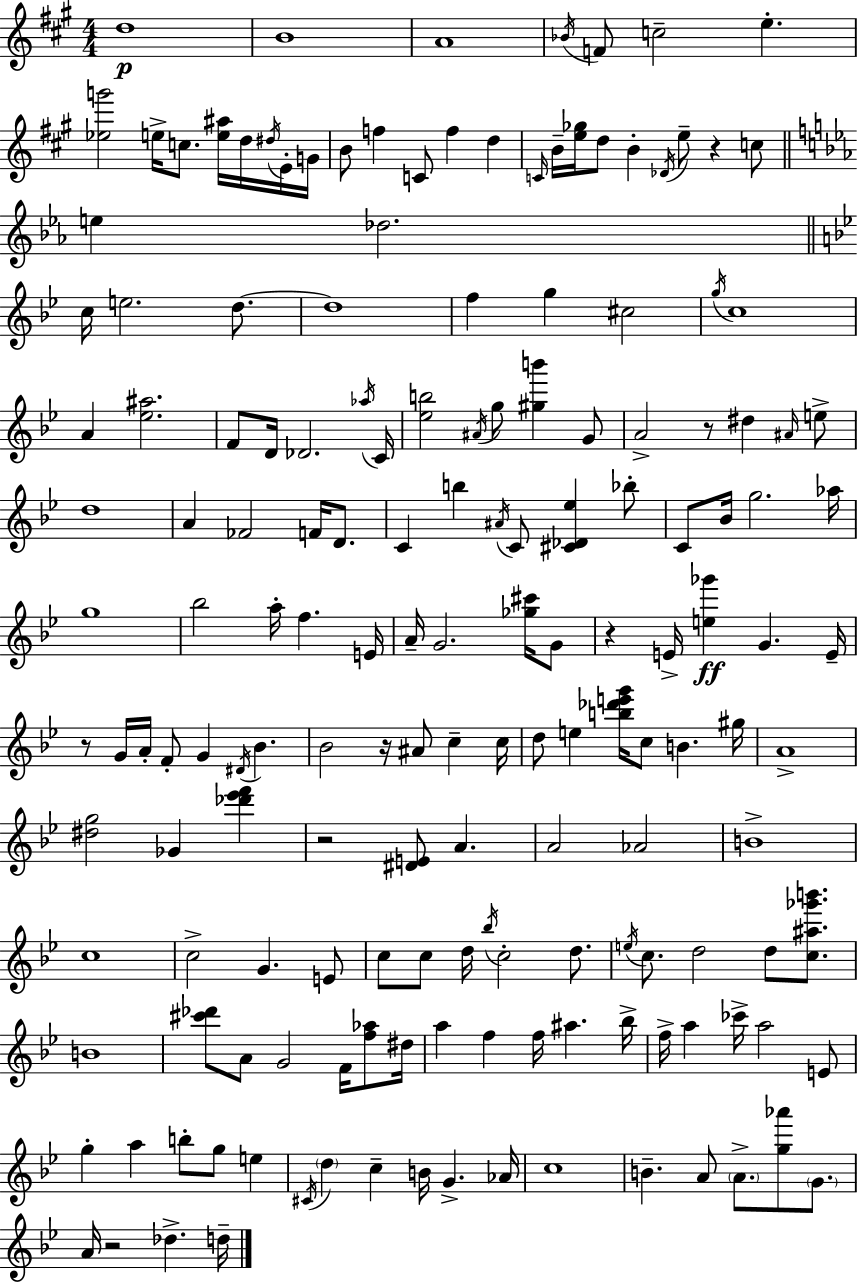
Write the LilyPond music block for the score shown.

{
  \clef treble
  \numericTimeSignature
  \time 4/4
  \key a \major
  d''1\p | b'1 | a'1 | \acciaccatura { bes'16 } f'8 c''2-- e''4.-. | \break <ees'' g'''>2 e''16-> c''8. <e'' ais''>16 d''16 \acciaccatura { dis''16 } e'16-. g'16 | b'8 f''4 c'8 f''4 d''4 | \grace { c'16 } b'16-- <e'' ges''>16 d''8 b'4-. \acciaccatura { des'16 } e''8-- r4 c''8 | \bar "||" \break \key c \minor e''4 des''2. | \bar "||" \break \key bes \major c''16 e''2. d''8.~ | d''1 | f''4 g''4 cis''2 | \acciaccatura { g''16 } c''1 | \break a'4 <ees'' ais''>2. | f'8 d'16 des'2. \acciaccatura { aes''16 } c'16 | <ees'' b''>2 \acciaccatura { ais'16 } g''8 <gis'' b'''>4 g'8 | a'2-> r8 dis''4 \grace { ais'16 } e''8-> | \break d''1 | a'4 fes'2 f'16 d'8. | c'4 b''4 \acciaccatura { ais'16 } c'8 <cis' des' ees''>4 bes''8-. | c'8 bes'16 g''2. aes''16 | \break g''1 | bes''2 a''16-. f''4. e'16 | a'16-- g'2. <ges'' cis'''>16 g'8 | r4 e'16-> <e'' ges'''>4\ff g'4. e'16-- | \break r8 g'16 a'16-. f'8-. g'4 \acciaccatura { dis'16 } bes'4. | bes'2 r16 ais'8 c''4-- c''16 | d''8 e''4 <b'' des''' e''' g'''>16 c''8 b'4. gis''16 | a'1-> | \break <dis'' g''>2 ges'4 <des''' ees''' f'''>4 | r2 <dis' e'>8 a'4. | a'2 aes'2 | b'1-> | \break c''1 | c''2-> g'4. e'8 | c''8 c''8 d''16 \acciaccatura { bes''16 } c''2-. d''8. | \acciaccatura { e''16 } c''8. d''2 d''8 <c'' ais'' ges''' b'''>8. | \break b'1 | <cis''' des'''>8 a'8 g'2 f'16 <f'' aes''>8 dis''16 | a''4 f''4 f''16 ais''4. bes''16-> | f''16-> a''4 ces'''16-> a''2 e'8 | \break g''4-. a''4 b''8-. g''8 e''4 | \acciaccatura { cis'16 } \parenthesize d''4 c''4-- b'16 g'4.-> aes'16 | c''1 | b'4.-- a'8 \parenthesize a'8.-> <g'' aes'''>8 \parenthesize g'8. | \break a'16 r2 des''4.-> d''16-- | \bar "|."
}